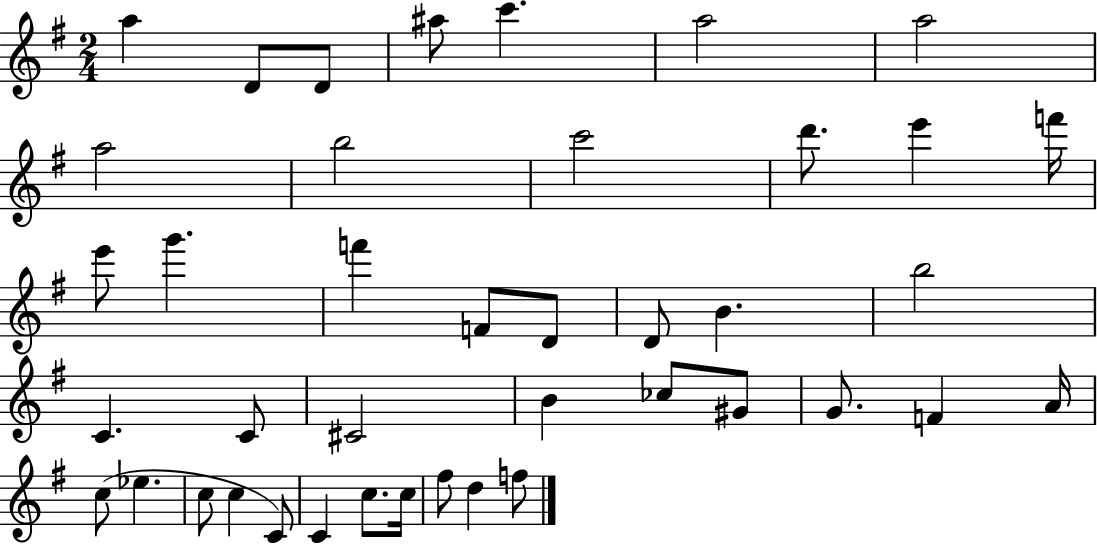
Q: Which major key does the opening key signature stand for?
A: G major